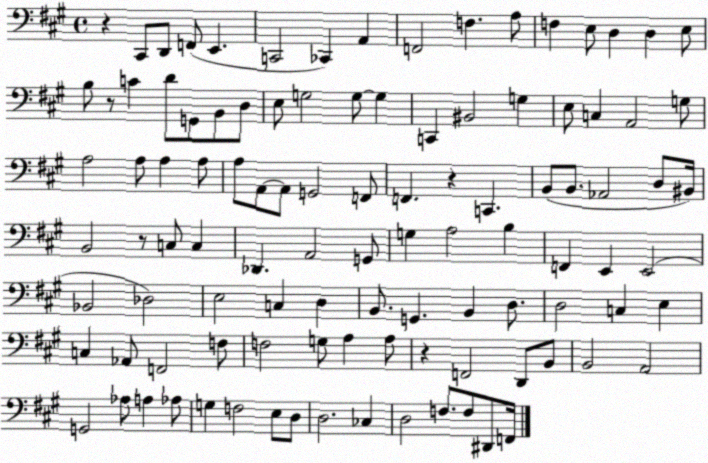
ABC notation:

X:1
T:
M:C
L:1/8
K:A clef=bass
z2 C,, D,, (=F,, E,,3 | =C,,4 _C,,2) A,,2 | =F,,4 =F,3 A, | =F,2 E, D,2 D,2 E, |
B, z =C2 D =G,, B,, D, | E, =G,4 =G,- =G,2 | =C,,2 ^B,,4 =G,2 | E, =C,2 A,,4 =G, |
A,4 A, A,2 A, | A, A,,- A,, =G,,4 =F,, | =F,,3 z2 =C,,3 | (B,, B,,3/2 _A,,4 D, ^B,,/2) |
B,,4 z =C, =C,2 | _D,,3 A,,4 =G,, | =G,2 A,4 B,2 | =F,,2 E,,2 (E,,4 |
_B,,4 _D,4) | E,4 =C,2 D,2 | B,,3/2 =G,,3 B,,2 D,3/2 | D,4 =C,2 E,2 |
=C,2 _A,, =F,,4 =F, | =F,4 =G, A,2 A, | z2 =F,,4 D,, B,, | B,,4 A,,4 |
=G,,4 _A, =A,2 _A, | =G,2 =F,4 E, D, | D,6 _C,2 | D,4 =F,3/2 =F, ^D,, =F,,/2 |]